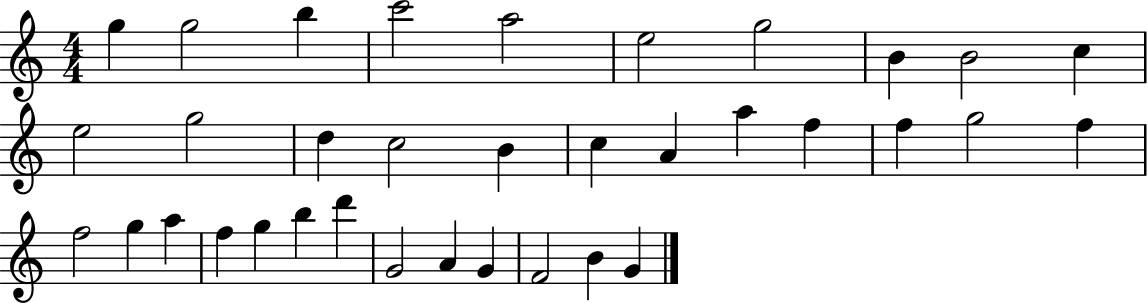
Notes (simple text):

G5/q G5/h B5/q C6/h A5/h E5/h G5/h B4/q B4/h C5/q E5/h G5/h D5/q C5/h B4/q C5/q A4/q A5/q F5/q F5/q G5/h F5/q F5/h G5/q A5/q F5/q G5/q B5/q D6/q G4/h A4/q G4/q F4/h B4/q G4/q